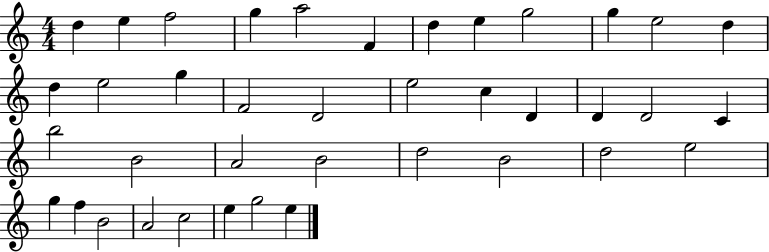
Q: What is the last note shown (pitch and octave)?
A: E5